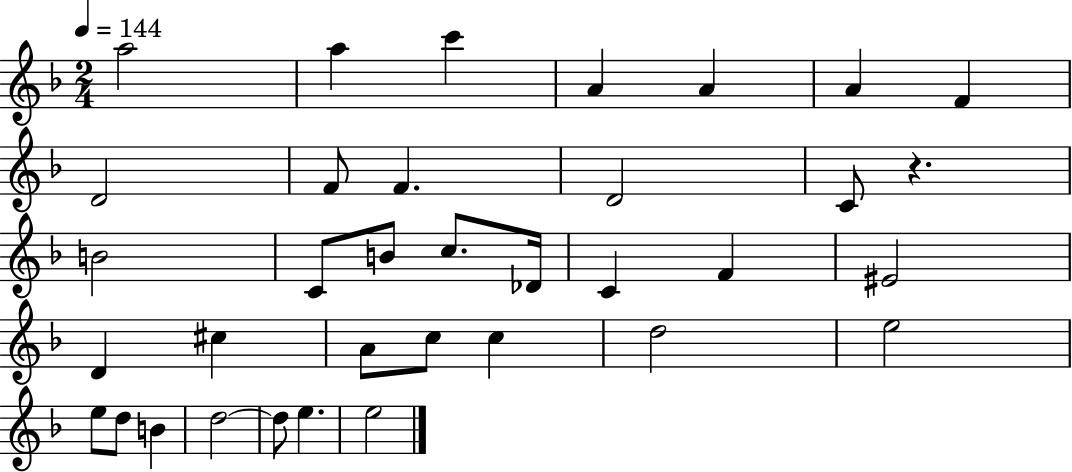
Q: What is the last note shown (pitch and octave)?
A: E5